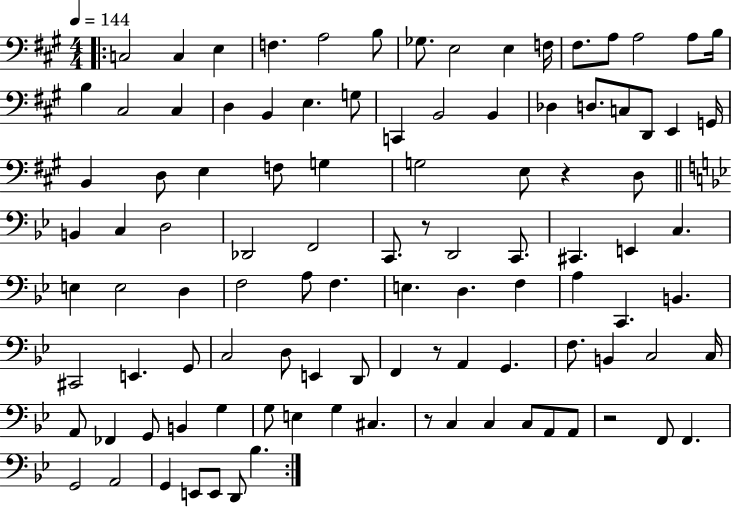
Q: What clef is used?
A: bass